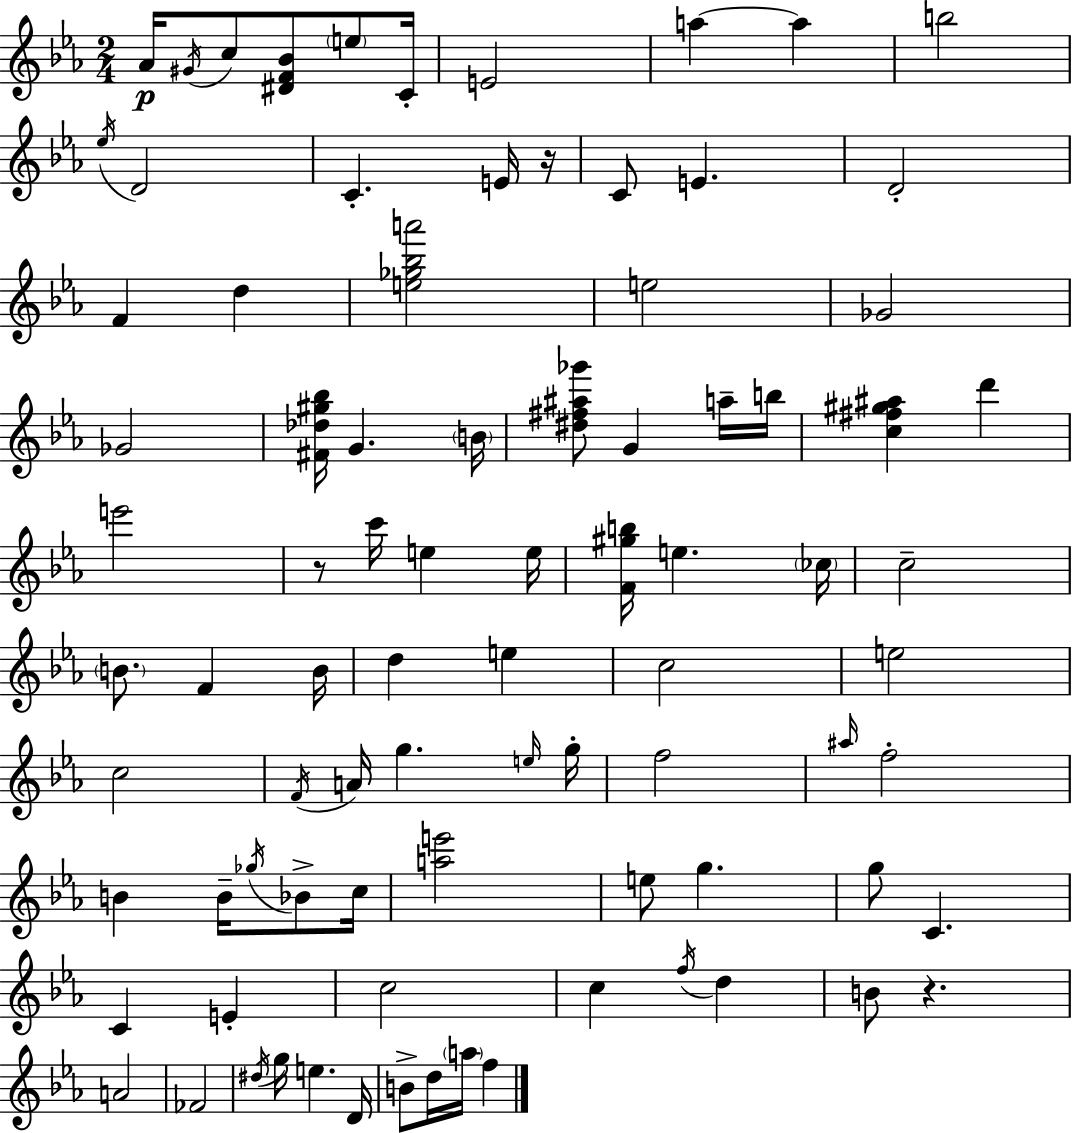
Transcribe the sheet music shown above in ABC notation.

X:1
T:
M:2/4
L:1/8
K:Eb
!p!A/2 {/^G/2} c [^DFB] =e .C/2 | =E4 | =a2- =a2 | =b4 |
{/e/2} D4 | .C3 =E/2 z/2 | C =E3 | .D4 |
F2 d2 | [=e_gb=a']4 | =e4 | _G4 |
_G4 | [^F_d^gb]/2 =G3 =B/2 | [^d^f^a_g'] =G2 !tenuto!=a/2 =b/2 | [c^f^g^a]2 d'2 |
=e'4 | z c'/2 =e2 =e/2 | [F^g=b]/2 =e3 _c/2 | !tenuto!c4 |
=B3/2 F2 =B/2 | d2 =e2 | c4 | =e4 |
c4 | {/F/2} =A/2 g3 {=e/2} .g/2 | f4 | {^a/2} .f4 |
=B2 !tenuto!=B/2 {/_g/2} !accent!_B c/2 | [=a=e']4 | =e g3 | g C3 |
C2 .=E2 | c4 | c2 {/f/2} d2 | =B z3 |
=A4 | _F4 | {/^d/2} g/2 =e3 =D/2 | !accent!=B d/2 =a/2 f2 |]